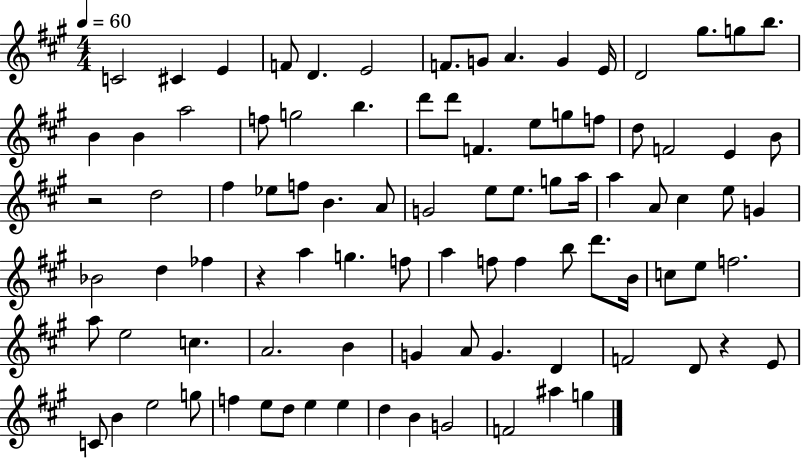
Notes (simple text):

C4/h C#4/q E4/q F4/e D4/q. E4/h F4/e. G4/e A4/q. G4/q E4/s D4/h G#5/e. G5/e B5/e. B4/q B4/q A5/h F5/e G5/h B5/q. D6/e D6/e F4/q. E5/e G5/e F5/e D5/e F4/h E4/q B4/e R/h D5/h F#5/q Eb5/e F5/e B4/q. A4/e G4/h E5/e E5/e. G5/e A5/s A5/q A4/e C#5/q E5/e G4/q Bb4/h D5/q Fb5/q R/q A5/q G5/q. F5/e A5/q F5/e F5/q B5/e D6/e. B4/s C5/e E5/e F5/h. A5/e E5/h C5/q. A4/h. B4/q G4/q A4/e G4/q. D4/q F4/h D4/e R/q E4/e C4/e B4/q E5/h G5/e F5/q E5/e D5/e E5/q E5/q D5/q B4/q G4/h F4/h A#5/q G5/q